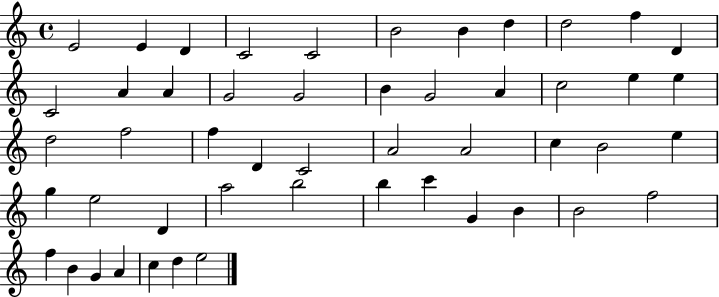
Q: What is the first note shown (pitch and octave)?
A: E4